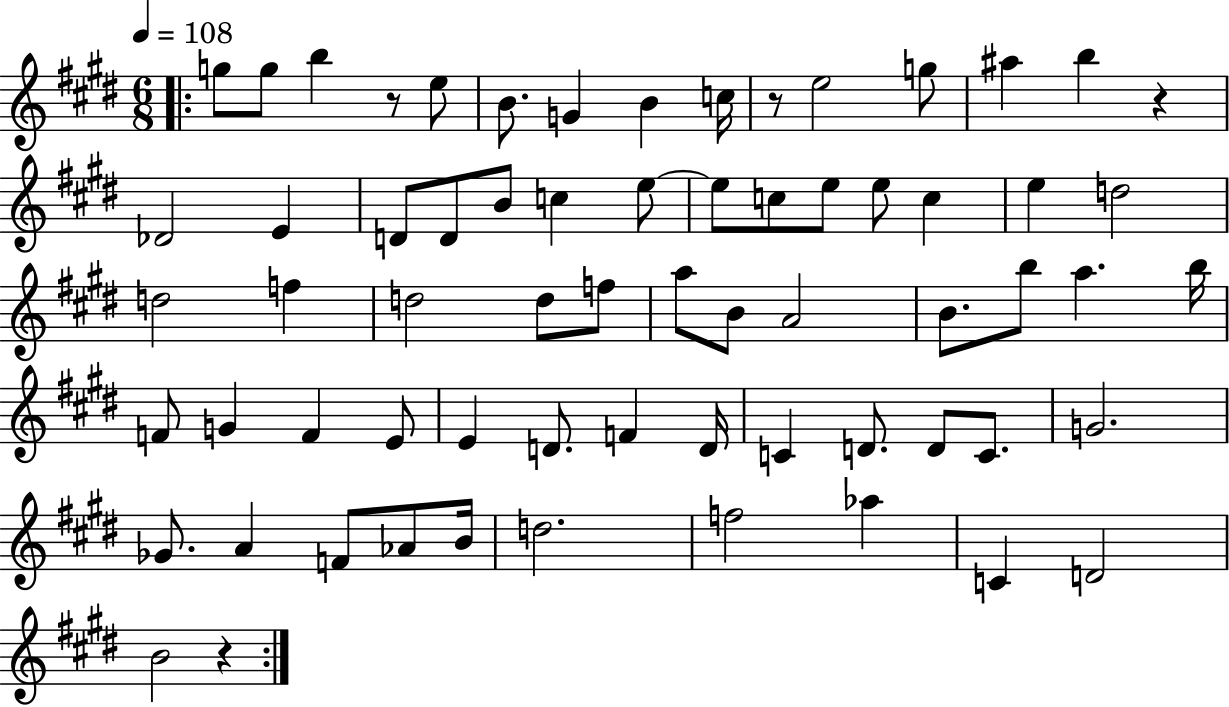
G5/e G5/e B5/q R/e E5/e B4/e. G4/q B4/q C5/s R/e E5/h G5/e A#5/q B5/q R/q Db4/h E4/q D4/e D4/e B4/e C5/q E5/e E5/e C5/e E5/e E5/e C5/q E5/q D5/h D5/h F5/q D5/h D5/e F5/e A5/e B4/e A4/h B4/e. B5/e A5/q. B5/s F4/e G4/q F4/q E4/e E4/q D4/e. F4/q D4/s C4/q D4/e. D4/e C4/e. G4/h. Gb4/e. A4/q F4/e Ab4/e B4/s D5/h. F5/h Ab5/q C4/q D4/h B4/h R/q